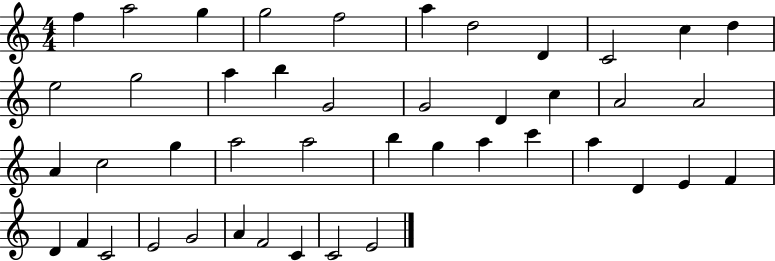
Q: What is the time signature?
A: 4/4